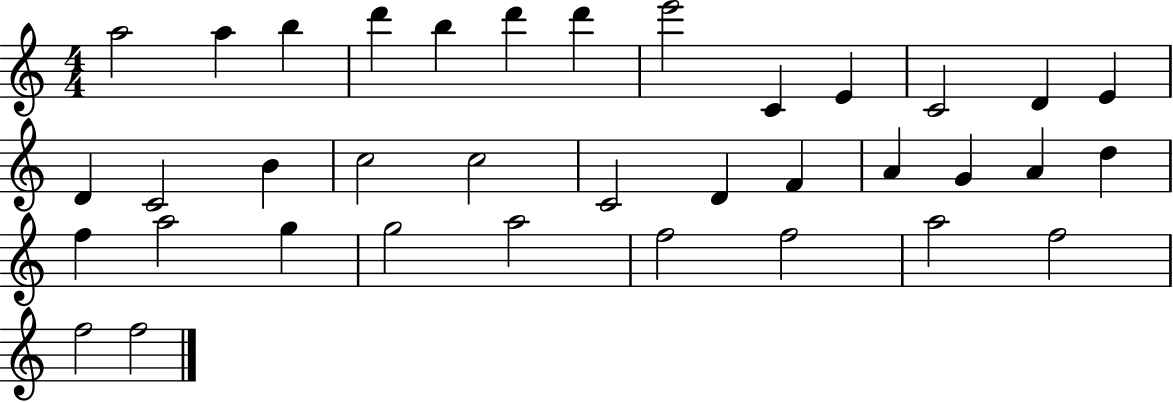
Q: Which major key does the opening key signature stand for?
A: C major